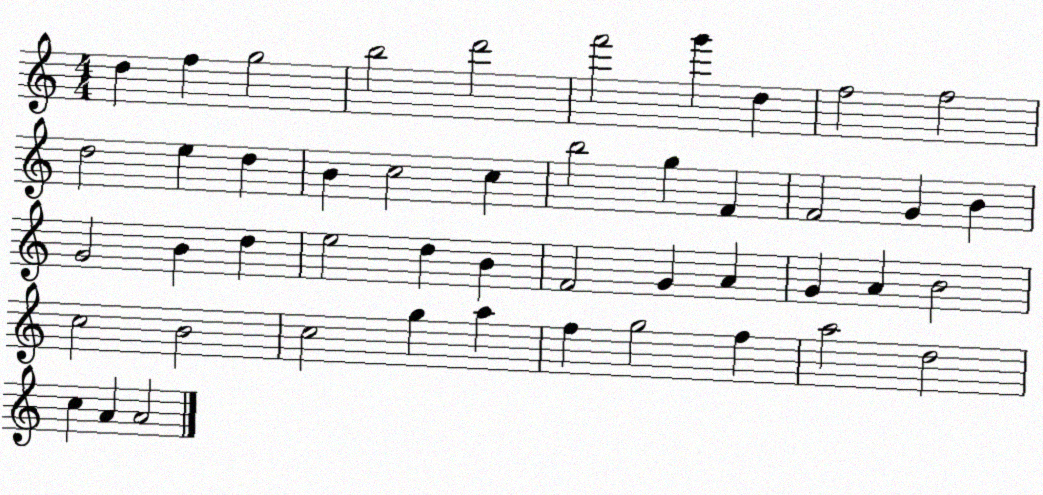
X:1
T:
M:4/4
L:1/8
K:C
d2 f2 g4 | b4 d'4 | f'4 g'2 d2 | f4 f4 |
d4 e2 d2 | B2 c4 c2 | b4 g2 F2 | F4 G2 B2 |
G4 B2 d2 | e4 d2 B2 | F4 G2 A2 | G2 A2 B4 |
c4 B4 | c4 g2 a2 | f2 g4 f2 | a4 d4 |
c2 A2 A4 |]